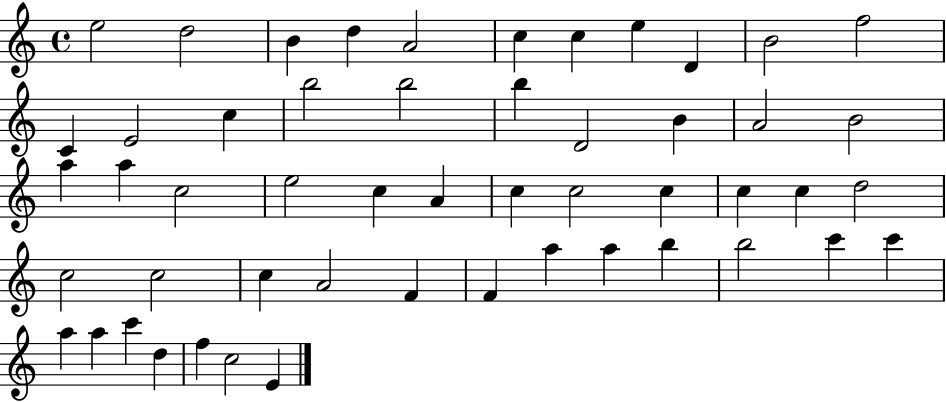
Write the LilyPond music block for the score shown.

{
  \clef treble
  \time 4/4
  \defaultTimeSignature
  \key c \major
  e''2 d''2 | b'4 d''4 a'2 | c''4 c''4 e''4 d'4 | b'2 f''2 | \break c'4 e'2 c''4 | b''2 b''2 | b''4 d'2 b'4 | a'2 b'2 | \break a''4 a''4 c''2 | e''2 c''4 a'4 | c''4 c''2 c''4 | c''4 c''4 d''2 | \break c''2 c''2 | c''4 a'2 f'4 | f'4 a''4 a''4 b''4 | b''2 c'''4 c'''4 | \break a''4 a''4 c'''4 d''4 | f''4 c''2 e'4 | \bar "|."
}